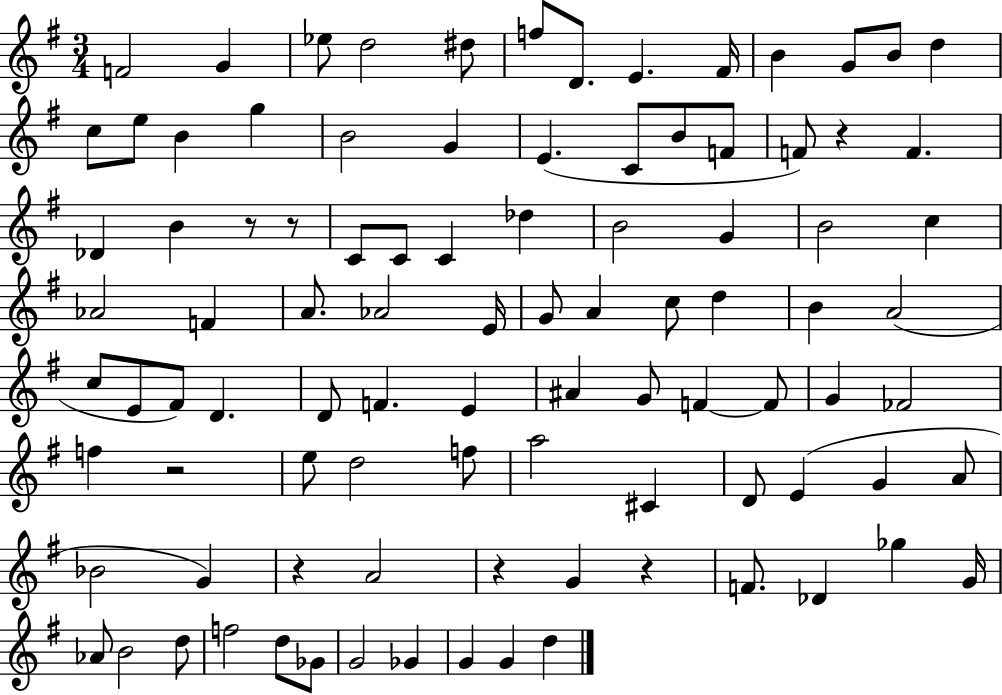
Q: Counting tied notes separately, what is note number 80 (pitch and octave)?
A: D5